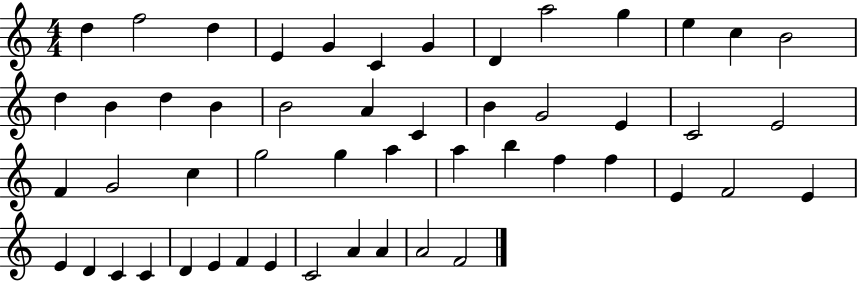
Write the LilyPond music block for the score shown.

{
  \clef treble
  \numericTimeSignature
  \time 4/4
  \key c \major
  d''4 f''2 d''4 | e'4 g'4 c'4 g'4 | d'4 a''2 g''4 | e''4 c''4 b'2 | \break d''4 b'4 d''4 b'4 | b'2 a'4 c'4 | b'4 g'2 e'4 | c'2 e'2 | \break f'4 g'2 c''4 | g''2 g''4 a''4 | a''4 b''4 f''4 f''4 | e'4 f'2 e'4 | \break e'4 d'4 c'4 c'4 | d'4 e'4 f'4 e'4 | c'2 a'4 a'4 | a'2 f'2 | \break \bar "|."
}